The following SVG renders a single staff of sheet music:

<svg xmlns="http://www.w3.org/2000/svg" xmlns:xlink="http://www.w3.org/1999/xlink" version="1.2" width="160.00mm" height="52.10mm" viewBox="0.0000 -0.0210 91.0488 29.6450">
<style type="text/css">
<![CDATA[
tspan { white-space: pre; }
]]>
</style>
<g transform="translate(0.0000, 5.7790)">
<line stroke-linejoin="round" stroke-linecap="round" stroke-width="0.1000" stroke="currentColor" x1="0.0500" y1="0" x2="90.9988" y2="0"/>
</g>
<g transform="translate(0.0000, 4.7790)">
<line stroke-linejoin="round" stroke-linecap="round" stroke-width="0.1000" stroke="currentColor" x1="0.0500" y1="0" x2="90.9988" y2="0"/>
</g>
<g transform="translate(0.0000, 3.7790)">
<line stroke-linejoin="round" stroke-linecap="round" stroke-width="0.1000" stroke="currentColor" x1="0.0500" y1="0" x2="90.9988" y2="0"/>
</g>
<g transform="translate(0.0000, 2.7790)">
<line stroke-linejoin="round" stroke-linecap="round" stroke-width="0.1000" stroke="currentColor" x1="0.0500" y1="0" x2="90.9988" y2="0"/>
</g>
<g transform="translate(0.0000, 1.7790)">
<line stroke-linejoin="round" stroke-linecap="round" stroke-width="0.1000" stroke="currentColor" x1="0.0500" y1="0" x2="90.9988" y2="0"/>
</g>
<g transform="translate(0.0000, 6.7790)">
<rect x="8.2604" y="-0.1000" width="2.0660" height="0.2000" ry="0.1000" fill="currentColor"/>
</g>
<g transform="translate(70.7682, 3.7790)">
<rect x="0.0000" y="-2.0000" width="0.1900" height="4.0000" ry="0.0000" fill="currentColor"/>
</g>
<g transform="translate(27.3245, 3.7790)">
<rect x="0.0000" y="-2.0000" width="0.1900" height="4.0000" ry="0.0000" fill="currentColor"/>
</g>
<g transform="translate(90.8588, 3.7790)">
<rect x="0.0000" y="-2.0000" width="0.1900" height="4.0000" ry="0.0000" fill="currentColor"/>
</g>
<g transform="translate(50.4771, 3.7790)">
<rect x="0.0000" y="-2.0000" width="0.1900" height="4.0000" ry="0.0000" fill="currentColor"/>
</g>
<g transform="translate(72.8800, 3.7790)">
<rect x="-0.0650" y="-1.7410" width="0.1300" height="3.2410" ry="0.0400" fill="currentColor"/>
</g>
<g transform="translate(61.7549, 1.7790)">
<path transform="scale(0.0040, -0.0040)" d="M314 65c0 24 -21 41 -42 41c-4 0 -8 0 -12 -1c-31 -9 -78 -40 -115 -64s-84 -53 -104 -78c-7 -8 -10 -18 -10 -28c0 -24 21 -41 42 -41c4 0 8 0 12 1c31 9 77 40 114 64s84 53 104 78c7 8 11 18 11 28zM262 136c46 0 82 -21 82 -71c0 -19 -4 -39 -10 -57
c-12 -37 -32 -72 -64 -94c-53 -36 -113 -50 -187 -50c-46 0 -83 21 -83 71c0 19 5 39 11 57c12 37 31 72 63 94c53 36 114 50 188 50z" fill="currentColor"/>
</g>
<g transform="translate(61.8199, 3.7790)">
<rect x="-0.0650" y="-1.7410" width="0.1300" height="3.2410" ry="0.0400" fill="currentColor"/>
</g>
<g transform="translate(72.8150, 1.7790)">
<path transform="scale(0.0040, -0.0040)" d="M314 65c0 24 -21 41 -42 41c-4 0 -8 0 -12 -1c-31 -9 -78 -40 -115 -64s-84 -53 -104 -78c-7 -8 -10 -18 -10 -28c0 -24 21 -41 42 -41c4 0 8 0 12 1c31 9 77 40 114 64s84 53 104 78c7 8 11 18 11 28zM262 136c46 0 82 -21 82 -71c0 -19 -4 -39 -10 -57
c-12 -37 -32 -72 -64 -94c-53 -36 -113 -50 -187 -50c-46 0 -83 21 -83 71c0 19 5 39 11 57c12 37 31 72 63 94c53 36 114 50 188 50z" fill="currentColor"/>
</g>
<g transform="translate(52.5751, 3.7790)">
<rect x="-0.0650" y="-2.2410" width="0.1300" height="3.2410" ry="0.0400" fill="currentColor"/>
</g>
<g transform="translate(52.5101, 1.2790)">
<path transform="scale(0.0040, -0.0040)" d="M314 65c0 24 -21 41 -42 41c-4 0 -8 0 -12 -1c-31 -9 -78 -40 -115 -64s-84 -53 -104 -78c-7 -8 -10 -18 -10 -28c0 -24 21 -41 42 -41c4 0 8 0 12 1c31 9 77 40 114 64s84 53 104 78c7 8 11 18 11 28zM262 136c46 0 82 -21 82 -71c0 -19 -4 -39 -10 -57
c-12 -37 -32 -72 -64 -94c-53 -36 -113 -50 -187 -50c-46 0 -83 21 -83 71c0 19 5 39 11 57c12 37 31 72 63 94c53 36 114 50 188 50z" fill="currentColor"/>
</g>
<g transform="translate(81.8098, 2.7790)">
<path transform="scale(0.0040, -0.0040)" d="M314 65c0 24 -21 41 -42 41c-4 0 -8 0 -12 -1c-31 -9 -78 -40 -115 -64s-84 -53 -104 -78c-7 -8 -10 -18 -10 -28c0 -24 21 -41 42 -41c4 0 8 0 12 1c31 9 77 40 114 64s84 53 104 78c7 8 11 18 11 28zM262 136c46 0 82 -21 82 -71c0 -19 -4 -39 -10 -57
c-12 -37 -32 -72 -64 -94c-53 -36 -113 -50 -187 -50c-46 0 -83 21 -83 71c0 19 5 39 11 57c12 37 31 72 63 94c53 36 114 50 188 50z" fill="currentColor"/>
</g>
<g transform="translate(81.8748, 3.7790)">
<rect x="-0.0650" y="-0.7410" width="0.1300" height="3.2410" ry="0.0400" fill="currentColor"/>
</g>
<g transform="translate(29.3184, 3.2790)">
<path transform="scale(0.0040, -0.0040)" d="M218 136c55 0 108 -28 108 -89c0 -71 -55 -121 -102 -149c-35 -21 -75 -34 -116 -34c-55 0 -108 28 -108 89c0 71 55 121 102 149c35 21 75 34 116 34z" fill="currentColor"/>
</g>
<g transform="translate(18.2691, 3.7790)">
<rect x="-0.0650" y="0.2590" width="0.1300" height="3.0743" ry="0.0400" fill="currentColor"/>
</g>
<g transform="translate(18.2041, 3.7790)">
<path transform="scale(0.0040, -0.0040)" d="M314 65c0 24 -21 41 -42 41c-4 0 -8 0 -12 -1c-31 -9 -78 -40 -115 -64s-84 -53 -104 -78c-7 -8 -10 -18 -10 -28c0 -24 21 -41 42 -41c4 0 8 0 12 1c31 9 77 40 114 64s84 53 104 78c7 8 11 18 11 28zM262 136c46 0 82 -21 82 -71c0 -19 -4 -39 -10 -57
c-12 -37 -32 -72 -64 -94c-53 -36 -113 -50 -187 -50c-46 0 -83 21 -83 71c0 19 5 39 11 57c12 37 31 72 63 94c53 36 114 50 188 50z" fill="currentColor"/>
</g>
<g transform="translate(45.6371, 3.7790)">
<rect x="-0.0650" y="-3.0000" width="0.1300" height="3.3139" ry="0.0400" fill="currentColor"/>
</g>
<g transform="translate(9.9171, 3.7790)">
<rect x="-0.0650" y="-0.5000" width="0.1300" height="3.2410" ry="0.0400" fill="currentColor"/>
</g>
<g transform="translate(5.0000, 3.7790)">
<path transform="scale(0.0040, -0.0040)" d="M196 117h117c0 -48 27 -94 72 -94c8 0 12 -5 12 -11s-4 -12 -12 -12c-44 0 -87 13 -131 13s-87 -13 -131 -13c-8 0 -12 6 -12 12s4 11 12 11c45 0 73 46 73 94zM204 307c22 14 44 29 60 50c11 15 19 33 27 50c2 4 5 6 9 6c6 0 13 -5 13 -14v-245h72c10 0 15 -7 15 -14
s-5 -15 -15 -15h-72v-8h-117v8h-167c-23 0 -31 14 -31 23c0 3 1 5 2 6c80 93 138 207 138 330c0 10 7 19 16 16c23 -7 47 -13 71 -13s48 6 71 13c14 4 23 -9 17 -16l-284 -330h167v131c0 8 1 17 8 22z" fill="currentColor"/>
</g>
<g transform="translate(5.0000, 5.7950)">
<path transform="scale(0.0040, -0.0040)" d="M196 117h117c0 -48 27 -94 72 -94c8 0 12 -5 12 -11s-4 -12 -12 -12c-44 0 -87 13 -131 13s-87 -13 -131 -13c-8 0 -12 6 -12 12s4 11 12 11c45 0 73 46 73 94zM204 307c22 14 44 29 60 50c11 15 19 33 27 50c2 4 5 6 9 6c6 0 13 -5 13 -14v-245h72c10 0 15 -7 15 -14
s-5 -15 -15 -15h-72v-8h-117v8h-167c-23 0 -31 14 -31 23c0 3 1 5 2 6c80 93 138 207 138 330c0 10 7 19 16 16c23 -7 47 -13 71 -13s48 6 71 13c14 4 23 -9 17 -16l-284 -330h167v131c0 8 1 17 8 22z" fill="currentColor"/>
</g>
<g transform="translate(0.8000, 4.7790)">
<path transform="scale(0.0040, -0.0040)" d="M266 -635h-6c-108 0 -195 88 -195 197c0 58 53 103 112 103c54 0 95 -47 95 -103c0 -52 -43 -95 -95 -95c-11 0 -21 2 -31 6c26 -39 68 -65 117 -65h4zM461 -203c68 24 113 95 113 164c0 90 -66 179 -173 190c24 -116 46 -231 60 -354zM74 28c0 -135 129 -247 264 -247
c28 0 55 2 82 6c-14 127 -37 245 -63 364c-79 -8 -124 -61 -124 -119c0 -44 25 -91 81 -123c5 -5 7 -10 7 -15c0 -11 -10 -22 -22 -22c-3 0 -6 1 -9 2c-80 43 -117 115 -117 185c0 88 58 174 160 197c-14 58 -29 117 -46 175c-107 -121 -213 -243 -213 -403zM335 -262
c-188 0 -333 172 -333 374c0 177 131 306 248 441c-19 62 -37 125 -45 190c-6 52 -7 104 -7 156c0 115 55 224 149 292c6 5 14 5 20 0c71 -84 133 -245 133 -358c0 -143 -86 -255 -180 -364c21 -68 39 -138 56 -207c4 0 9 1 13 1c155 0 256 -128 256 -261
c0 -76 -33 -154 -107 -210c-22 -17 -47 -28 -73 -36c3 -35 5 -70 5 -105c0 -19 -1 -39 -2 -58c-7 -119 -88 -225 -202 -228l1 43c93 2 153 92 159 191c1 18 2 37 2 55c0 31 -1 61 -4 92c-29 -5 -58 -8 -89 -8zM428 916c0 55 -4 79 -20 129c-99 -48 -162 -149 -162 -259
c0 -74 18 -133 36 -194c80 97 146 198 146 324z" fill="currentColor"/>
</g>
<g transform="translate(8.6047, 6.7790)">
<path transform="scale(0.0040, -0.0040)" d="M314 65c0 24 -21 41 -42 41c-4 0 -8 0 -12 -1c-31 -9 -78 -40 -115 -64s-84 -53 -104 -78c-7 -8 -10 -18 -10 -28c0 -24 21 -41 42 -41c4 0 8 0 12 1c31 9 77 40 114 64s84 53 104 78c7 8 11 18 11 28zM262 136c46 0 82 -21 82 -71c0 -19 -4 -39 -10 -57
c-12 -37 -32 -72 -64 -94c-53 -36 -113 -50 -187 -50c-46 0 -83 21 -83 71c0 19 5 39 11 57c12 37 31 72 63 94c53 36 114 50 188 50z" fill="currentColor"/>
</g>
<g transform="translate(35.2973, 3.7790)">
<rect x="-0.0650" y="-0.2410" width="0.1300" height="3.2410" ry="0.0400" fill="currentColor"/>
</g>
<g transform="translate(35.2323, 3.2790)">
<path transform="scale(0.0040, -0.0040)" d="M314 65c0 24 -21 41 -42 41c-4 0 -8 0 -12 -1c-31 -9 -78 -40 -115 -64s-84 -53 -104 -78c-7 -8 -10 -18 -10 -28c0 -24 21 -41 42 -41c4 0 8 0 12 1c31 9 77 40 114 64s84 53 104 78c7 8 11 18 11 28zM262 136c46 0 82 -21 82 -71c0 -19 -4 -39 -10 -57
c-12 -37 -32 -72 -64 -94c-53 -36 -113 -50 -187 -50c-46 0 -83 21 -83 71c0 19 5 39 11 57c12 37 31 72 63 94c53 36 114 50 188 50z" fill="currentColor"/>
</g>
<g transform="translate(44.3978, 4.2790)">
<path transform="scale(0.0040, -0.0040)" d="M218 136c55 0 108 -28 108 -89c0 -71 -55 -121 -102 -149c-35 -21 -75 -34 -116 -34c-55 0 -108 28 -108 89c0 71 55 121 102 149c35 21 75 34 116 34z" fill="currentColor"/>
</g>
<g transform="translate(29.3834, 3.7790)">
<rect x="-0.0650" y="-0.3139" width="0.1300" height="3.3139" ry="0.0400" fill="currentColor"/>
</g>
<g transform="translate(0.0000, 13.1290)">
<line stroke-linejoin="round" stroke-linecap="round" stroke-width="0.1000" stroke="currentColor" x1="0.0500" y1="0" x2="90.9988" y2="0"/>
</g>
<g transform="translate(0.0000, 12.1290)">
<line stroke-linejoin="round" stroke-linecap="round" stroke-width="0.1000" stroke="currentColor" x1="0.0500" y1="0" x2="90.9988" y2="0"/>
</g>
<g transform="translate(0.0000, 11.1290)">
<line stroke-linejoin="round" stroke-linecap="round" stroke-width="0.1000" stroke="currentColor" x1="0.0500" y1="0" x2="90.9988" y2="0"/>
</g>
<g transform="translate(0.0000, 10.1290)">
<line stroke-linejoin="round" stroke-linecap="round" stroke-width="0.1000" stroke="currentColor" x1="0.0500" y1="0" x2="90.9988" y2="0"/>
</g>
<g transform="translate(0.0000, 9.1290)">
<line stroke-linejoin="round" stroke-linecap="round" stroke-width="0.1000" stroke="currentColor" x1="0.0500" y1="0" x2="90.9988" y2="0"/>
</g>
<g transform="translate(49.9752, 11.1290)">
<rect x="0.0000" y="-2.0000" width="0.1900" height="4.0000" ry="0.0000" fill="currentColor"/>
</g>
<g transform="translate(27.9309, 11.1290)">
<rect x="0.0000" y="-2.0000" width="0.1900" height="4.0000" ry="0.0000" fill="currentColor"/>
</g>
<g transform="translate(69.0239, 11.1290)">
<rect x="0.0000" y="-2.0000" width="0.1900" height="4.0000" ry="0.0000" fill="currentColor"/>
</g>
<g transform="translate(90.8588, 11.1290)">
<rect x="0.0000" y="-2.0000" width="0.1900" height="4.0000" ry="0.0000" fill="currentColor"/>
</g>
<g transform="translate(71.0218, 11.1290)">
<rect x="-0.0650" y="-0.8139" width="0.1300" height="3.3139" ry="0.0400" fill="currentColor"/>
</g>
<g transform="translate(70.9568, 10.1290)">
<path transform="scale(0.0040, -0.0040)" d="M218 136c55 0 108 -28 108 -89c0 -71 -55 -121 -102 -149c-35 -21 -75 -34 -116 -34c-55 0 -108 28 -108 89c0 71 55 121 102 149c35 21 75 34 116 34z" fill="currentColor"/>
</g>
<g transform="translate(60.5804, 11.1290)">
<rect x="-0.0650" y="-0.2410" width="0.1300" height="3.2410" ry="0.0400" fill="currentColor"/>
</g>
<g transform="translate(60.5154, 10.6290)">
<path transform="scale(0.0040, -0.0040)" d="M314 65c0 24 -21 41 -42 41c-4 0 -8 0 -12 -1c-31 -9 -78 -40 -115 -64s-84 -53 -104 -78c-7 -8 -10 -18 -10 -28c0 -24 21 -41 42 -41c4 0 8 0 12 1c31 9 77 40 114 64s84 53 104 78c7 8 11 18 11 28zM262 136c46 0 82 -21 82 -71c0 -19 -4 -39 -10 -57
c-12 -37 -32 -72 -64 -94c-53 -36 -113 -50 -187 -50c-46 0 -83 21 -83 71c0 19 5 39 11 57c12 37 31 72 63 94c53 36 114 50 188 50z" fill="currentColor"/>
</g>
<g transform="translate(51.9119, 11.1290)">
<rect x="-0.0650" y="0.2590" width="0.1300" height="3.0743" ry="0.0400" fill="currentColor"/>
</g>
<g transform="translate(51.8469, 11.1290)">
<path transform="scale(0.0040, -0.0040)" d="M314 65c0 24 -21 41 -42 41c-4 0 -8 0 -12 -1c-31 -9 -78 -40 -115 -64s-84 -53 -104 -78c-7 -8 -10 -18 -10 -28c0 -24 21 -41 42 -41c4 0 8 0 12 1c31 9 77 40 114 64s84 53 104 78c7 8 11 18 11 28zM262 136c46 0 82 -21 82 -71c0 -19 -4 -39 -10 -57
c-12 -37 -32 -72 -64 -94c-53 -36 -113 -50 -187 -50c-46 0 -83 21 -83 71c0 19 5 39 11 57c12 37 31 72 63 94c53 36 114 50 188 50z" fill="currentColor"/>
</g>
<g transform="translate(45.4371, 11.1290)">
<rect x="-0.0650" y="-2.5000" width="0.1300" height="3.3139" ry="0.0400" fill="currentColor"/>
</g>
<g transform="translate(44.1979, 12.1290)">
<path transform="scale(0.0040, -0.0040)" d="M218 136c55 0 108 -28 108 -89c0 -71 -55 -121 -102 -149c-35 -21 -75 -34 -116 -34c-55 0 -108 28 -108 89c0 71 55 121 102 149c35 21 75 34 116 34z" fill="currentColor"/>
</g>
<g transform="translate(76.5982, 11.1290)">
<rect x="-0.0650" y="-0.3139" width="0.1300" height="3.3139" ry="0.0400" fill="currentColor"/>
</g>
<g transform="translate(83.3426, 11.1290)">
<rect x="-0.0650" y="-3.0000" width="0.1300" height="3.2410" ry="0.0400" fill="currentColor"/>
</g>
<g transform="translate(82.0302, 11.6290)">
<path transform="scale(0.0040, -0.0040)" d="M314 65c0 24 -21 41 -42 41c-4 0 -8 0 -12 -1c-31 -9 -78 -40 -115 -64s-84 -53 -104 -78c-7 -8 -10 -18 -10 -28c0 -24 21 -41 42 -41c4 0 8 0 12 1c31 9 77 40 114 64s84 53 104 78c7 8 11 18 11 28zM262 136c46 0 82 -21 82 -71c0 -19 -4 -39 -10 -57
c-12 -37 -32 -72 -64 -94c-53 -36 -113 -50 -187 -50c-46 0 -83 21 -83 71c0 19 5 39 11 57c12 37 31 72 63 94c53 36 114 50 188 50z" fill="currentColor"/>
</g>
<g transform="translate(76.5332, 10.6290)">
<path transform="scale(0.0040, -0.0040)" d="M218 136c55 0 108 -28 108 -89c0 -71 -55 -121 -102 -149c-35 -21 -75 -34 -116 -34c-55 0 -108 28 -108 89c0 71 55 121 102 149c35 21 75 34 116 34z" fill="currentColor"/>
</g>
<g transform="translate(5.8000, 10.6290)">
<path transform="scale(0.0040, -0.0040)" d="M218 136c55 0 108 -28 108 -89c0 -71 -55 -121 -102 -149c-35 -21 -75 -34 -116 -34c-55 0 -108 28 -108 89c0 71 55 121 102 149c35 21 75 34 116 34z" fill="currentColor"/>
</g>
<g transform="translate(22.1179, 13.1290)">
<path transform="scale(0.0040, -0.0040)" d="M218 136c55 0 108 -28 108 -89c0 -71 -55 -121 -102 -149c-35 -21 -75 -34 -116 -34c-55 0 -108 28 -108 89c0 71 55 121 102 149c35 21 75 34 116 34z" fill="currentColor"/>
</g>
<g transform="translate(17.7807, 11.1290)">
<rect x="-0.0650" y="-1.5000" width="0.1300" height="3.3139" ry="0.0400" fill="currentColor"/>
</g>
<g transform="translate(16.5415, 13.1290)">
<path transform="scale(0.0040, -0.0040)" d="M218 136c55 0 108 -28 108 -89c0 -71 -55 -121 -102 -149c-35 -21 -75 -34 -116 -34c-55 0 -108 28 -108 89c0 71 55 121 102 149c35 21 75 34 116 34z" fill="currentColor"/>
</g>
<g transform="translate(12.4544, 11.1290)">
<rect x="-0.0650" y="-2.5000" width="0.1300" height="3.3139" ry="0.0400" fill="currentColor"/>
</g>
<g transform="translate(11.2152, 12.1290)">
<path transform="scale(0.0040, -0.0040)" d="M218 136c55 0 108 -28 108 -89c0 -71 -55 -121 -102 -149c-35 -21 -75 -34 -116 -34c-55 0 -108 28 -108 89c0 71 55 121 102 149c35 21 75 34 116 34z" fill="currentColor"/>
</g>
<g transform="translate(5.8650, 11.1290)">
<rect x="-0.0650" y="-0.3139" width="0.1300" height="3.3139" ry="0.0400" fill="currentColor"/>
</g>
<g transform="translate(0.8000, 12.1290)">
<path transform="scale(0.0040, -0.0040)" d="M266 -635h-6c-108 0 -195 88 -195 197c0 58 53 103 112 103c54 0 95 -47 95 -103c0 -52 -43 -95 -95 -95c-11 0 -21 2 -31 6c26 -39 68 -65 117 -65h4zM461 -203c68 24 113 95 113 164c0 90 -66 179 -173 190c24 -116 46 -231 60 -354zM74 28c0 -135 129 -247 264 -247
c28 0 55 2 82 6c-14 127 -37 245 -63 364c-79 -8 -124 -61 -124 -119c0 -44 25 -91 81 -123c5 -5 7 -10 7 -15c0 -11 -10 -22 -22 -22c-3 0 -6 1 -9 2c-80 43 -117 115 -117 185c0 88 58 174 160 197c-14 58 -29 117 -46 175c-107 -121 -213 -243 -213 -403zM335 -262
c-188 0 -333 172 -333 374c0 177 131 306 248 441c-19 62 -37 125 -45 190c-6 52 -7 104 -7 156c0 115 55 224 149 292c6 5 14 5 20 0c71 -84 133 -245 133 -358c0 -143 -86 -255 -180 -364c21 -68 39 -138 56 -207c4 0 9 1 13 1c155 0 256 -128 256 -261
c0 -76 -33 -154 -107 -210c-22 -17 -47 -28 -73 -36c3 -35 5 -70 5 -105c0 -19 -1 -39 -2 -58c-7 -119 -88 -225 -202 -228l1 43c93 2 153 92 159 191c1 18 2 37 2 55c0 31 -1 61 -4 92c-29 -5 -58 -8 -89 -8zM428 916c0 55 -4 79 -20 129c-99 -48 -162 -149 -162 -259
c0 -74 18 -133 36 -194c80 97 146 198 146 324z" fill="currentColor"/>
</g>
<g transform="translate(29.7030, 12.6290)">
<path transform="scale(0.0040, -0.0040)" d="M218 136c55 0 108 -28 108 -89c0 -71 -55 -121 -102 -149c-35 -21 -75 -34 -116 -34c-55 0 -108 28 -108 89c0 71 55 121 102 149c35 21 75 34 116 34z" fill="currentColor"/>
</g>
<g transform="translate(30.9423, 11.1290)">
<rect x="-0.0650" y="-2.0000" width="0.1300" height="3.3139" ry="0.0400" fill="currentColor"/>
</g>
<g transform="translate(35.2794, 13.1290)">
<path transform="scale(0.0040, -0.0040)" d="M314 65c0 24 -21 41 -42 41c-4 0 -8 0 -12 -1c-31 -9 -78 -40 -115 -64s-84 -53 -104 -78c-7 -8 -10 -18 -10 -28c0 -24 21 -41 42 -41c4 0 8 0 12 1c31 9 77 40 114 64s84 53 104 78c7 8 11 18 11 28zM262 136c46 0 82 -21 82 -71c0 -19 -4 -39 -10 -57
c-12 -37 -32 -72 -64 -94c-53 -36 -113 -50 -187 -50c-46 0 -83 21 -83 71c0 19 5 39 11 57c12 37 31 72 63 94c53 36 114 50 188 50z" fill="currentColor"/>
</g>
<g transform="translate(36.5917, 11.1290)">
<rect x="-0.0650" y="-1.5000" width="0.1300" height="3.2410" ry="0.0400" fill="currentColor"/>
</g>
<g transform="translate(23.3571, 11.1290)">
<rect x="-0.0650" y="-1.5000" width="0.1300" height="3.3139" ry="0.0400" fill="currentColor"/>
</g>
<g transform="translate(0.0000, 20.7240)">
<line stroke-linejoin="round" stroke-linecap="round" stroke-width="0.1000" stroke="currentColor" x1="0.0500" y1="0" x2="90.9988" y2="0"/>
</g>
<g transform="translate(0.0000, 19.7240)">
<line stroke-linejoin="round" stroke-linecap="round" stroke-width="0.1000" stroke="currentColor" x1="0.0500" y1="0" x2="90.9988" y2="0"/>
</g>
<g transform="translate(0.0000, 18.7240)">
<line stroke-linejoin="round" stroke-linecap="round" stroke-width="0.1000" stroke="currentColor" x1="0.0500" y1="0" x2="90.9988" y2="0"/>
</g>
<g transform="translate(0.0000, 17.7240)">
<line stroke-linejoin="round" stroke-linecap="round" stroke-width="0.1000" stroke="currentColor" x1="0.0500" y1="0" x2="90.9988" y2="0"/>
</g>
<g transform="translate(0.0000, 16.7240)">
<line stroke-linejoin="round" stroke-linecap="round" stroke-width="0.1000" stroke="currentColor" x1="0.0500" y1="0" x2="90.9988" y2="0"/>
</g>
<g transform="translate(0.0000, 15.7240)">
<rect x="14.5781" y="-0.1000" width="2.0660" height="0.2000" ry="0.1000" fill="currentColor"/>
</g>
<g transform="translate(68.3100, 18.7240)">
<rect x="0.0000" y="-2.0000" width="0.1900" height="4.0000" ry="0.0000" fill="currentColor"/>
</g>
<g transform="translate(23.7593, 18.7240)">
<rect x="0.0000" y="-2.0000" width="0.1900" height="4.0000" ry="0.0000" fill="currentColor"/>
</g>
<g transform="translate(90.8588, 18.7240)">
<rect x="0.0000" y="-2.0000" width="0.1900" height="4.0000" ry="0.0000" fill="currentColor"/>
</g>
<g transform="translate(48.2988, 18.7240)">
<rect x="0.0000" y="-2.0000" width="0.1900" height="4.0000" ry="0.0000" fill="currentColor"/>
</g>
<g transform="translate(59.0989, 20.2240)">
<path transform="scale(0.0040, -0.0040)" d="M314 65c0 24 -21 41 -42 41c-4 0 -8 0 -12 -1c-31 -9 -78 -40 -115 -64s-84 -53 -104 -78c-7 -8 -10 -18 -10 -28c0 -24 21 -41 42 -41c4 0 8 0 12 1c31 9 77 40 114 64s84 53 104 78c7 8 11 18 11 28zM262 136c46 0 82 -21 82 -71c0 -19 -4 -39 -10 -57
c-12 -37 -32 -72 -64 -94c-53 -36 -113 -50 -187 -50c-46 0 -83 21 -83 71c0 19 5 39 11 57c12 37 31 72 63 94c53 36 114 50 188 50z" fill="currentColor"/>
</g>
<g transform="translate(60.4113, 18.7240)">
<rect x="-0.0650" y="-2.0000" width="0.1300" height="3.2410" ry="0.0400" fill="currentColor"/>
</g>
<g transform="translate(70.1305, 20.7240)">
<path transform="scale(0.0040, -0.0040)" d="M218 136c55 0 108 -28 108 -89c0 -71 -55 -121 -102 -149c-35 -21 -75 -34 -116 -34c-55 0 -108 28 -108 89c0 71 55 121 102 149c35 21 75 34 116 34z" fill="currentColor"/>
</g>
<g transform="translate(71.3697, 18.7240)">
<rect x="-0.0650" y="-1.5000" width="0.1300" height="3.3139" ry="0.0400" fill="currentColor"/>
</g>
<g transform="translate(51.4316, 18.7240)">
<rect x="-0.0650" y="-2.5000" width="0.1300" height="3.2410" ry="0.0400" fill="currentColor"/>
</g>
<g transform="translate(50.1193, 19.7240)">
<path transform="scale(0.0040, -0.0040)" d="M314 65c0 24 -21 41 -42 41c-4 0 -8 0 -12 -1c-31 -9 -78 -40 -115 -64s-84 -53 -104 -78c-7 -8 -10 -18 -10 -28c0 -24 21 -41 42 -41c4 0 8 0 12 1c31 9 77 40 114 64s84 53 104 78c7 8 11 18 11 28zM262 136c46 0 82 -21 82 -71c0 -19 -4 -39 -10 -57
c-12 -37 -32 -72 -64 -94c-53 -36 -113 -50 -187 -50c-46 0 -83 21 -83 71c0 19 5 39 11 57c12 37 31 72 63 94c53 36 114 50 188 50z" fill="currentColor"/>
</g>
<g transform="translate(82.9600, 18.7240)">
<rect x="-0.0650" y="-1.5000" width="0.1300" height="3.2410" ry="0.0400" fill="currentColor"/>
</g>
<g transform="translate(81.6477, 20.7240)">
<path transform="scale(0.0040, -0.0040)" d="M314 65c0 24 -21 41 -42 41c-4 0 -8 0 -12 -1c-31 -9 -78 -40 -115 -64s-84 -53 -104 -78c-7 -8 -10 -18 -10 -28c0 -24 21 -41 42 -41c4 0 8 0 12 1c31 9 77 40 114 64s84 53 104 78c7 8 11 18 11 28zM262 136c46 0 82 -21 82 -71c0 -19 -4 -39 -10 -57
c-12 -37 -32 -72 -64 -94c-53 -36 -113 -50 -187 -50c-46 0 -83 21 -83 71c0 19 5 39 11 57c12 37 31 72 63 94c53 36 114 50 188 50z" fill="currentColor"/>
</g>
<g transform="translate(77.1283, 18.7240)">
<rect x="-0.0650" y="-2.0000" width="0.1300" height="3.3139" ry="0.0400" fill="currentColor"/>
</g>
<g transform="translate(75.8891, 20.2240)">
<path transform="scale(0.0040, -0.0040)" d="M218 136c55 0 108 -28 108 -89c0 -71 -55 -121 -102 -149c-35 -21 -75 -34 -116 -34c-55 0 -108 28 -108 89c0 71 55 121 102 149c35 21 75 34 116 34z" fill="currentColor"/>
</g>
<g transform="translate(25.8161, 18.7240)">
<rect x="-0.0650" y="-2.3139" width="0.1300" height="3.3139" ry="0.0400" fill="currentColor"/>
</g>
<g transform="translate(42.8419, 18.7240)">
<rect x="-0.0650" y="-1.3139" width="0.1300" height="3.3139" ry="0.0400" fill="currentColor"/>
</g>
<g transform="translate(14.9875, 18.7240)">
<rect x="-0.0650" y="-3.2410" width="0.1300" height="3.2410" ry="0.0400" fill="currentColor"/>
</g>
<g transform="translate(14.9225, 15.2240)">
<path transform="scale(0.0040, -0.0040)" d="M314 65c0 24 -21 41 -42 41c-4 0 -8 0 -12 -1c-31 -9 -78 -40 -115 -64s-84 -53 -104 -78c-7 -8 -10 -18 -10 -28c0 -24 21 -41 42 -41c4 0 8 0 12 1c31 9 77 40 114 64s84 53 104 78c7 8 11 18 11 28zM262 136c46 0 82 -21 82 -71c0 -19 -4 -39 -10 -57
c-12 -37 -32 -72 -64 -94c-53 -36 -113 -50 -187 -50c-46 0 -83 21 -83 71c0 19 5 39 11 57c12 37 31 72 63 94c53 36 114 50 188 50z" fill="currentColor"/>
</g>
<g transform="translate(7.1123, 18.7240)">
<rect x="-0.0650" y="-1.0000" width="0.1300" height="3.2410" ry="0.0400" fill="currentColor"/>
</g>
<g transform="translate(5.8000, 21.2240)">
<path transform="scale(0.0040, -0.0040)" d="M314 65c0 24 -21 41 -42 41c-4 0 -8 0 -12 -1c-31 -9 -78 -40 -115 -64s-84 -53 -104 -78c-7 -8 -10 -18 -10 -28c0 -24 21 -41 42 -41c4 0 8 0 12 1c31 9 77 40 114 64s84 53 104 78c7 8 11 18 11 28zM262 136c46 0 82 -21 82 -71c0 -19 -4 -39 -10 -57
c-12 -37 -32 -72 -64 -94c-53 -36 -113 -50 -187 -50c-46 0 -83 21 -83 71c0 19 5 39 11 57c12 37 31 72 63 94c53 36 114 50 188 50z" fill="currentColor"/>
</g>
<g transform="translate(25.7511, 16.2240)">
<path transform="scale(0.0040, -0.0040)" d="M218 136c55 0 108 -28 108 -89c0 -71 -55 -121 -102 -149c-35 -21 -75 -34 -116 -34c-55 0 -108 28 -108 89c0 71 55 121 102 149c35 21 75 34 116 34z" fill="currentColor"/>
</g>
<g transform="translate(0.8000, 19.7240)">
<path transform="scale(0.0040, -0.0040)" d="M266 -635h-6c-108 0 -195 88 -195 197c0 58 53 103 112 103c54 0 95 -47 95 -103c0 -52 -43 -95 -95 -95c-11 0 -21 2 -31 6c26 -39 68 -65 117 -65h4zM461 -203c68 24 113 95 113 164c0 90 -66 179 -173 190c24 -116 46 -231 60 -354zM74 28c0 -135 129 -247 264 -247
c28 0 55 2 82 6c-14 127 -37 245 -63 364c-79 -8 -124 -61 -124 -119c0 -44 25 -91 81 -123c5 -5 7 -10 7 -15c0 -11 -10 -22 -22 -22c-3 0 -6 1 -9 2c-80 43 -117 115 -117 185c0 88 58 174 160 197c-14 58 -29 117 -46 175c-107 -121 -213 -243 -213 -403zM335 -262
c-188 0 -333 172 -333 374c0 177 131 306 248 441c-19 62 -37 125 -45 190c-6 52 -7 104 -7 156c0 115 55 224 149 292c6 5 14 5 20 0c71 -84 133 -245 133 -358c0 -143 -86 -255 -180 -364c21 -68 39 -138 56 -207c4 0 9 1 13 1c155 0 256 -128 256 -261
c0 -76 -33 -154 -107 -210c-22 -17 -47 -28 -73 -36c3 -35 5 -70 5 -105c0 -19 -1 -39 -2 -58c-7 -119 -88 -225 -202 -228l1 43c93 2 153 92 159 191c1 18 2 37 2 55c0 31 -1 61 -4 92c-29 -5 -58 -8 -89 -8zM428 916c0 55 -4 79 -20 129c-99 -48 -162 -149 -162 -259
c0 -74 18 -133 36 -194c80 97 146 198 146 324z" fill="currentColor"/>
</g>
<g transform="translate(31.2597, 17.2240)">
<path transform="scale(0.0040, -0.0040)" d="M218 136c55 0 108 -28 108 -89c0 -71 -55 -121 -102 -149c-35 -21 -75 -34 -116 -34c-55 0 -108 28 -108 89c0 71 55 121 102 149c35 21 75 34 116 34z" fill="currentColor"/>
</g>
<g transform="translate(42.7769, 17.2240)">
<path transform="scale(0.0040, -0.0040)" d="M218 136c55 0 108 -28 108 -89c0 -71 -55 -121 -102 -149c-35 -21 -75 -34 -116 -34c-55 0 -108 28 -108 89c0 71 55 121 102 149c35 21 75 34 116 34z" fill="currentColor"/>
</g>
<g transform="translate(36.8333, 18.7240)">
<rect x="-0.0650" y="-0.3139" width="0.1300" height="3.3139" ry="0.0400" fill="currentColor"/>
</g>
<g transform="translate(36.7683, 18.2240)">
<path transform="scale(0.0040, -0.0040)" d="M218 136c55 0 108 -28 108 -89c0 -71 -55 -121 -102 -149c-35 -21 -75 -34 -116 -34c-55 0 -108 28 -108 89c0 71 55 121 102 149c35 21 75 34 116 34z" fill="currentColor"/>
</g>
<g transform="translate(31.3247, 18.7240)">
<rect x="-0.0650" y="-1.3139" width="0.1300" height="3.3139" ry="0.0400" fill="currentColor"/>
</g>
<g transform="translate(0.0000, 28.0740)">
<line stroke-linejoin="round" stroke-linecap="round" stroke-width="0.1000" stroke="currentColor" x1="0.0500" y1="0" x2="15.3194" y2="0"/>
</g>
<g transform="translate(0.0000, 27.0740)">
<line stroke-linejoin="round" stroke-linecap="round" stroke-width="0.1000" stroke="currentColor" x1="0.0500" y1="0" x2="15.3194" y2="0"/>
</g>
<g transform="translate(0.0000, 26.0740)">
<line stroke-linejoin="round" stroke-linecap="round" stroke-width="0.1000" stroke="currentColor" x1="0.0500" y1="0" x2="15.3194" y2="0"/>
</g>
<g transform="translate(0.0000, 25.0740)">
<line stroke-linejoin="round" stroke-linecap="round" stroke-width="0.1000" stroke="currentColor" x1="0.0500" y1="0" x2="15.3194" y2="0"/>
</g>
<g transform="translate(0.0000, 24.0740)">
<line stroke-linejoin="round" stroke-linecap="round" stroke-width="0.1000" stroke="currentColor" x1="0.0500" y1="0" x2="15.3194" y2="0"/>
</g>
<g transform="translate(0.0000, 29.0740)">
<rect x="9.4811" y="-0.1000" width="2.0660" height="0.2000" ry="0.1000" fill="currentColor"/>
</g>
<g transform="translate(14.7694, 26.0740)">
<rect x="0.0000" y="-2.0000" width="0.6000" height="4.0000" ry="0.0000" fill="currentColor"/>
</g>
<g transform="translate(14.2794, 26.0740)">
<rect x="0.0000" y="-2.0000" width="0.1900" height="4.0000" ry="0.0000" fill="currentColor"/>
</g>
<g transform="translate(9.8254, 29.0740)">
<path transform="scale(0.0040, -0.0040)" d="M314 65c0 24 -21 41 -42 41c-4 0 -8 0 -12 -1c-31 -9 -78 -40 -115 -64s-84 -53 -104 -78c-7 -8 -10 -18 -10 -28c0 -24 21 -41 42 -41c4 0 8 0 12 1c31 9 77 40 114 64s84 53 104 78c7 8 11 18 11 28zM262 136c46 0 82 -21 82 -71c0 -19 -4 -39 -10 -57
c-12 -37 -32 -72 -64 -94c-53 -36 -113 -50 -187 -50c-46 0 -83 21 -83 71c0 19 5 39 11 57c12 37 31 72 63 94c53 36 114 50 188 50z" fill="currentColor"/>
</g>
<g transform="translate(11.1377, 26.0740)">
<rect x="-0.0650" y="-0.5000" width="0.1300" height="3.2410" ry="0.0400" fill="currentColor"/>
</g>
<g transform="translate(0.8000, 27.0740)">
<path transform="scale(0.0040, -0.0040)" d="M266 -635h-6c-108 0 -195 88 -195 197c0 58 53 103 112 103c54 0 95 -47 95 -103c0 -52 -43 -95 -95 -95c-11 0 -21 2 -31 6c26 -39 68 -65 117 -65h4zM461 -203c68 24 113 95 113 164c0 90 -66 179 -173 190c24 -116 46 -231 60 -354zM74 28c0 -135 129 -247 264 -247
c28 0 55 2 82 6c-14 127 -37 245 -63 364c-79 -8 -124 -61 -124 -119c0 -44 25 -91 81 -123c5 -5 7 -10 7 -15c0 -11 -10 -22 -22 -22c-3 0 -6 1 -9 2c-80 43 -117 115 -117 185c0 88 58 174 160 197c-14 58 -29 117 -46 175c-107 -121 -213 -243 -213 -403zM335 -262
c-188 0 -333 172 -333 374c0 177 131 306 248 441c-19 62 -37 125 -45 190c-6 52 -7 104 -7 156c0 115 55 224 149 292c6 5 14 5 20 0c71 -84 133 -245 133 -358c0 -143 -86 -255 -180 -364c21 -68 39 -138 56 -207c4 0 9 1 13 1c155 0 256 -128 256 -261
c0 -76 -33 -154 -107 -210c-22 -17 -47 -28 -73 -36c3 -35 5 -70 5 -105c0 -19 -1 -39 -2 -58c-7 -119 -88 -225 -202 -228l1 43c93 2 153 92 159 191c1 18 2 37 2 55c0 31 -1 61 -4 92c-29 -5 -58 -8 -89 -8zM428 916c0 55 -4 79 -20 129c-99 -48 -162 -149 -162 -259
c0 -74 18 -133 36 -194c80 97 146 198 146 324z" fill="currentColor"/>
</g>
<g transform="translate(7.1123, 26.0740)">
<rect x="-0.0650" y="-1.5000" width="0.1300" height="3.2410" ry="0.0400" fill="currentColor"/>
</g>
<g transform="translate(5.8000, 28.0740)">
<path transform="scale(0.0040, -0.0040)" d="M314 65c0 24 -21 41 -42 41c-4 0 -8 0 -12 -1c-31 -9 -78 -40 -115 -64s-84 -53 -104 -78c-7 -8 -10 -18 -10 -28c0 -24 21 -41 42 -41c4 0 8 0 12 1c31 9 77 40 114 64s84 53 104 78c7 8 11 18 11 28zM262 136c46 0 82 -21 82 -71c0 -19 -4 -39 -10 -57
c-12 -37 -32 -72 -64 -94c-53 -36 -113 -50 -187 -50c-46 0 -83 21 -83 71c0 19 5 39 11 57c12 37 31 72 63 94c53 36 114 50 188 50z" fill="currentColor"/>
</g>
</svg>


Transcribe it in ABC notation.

X:1
T:
M:4/4
L:1/8
K:C
C4 B4 | c2 c4 A2 | g4 f4 | f4 d4 |
c2 G2 E2 E2 | F2 E4 G2 | B4 c4 | d2 c2 A4 |
D4 b4 | g2 e2 c2 e2 | G4 F4 | E2 F2 E4 |
E4 C4 |]